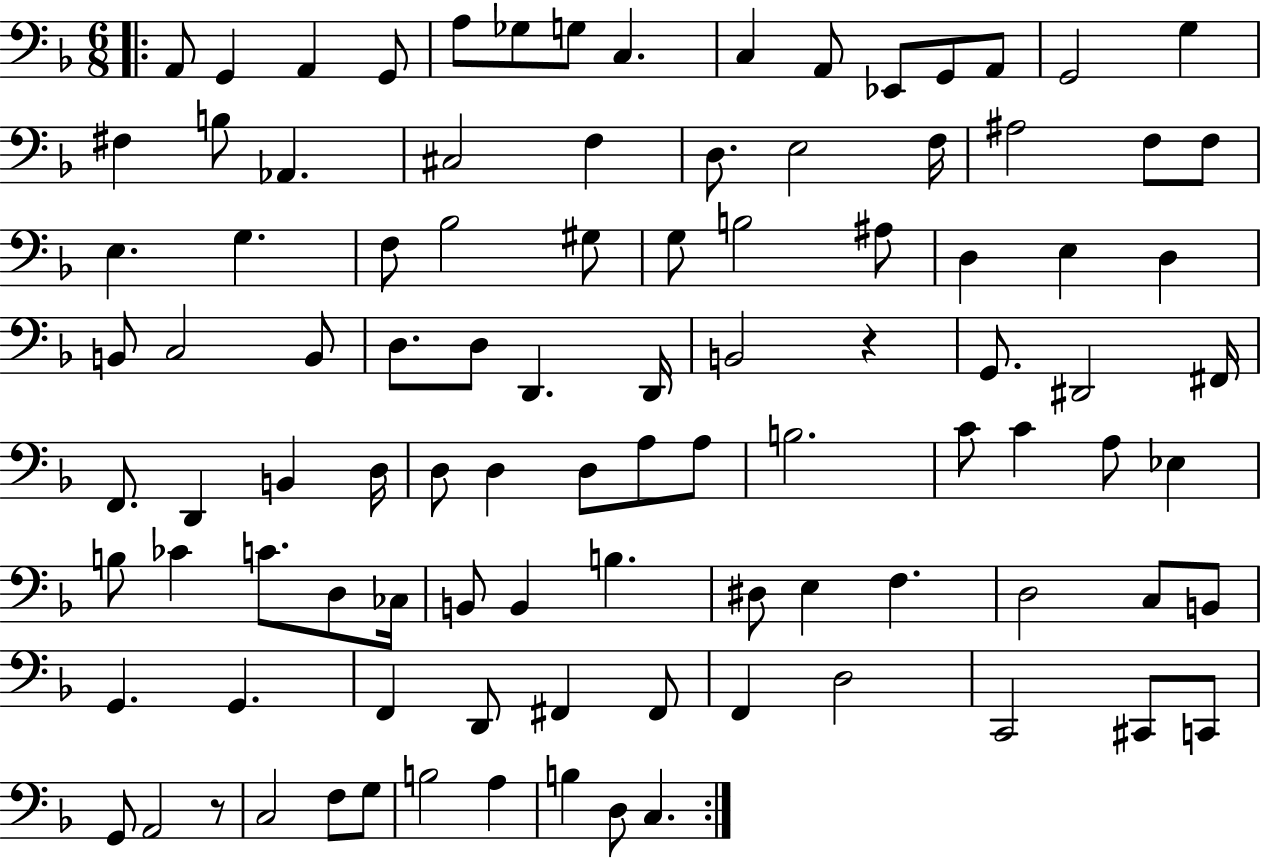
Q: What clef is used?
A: bass